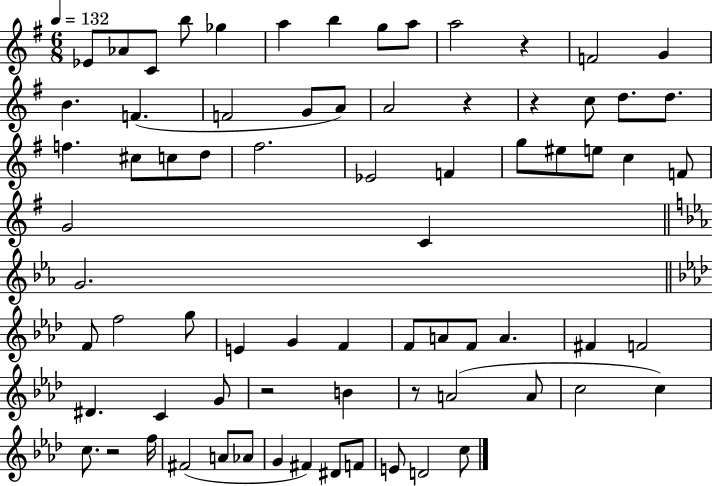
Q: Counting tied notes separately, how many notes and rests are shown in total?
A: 74